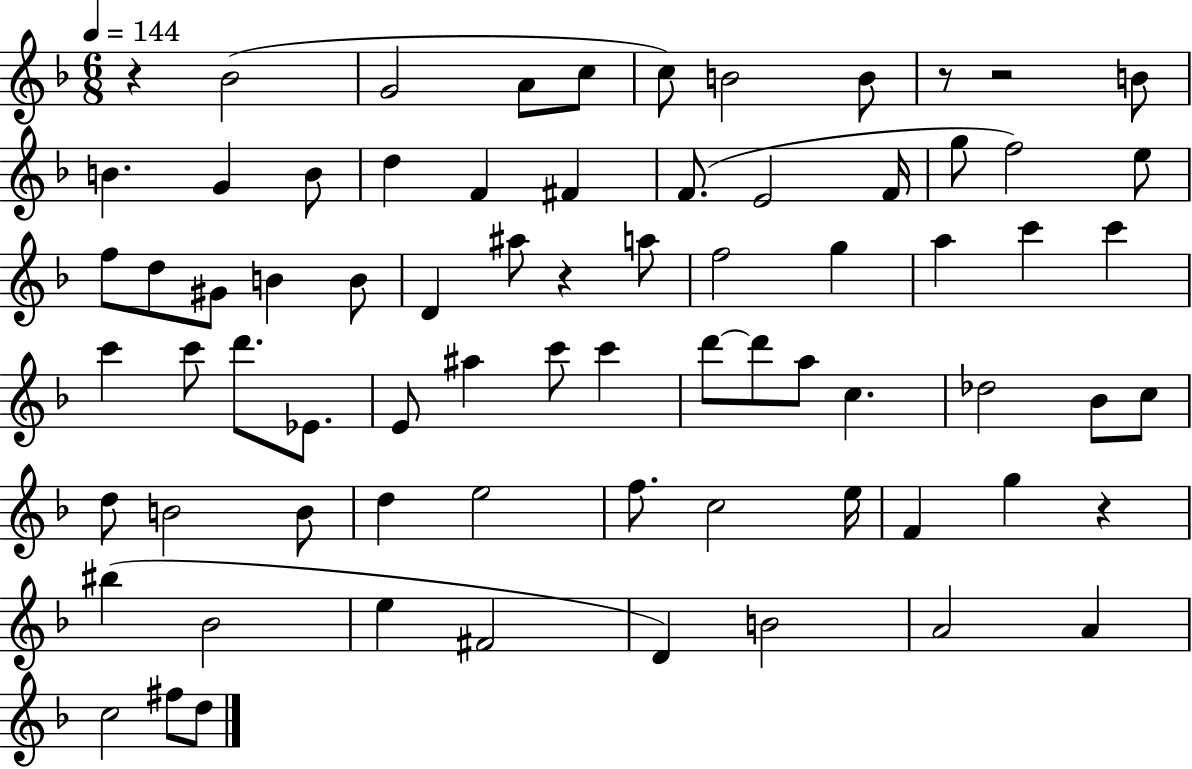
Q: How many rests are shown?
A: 5